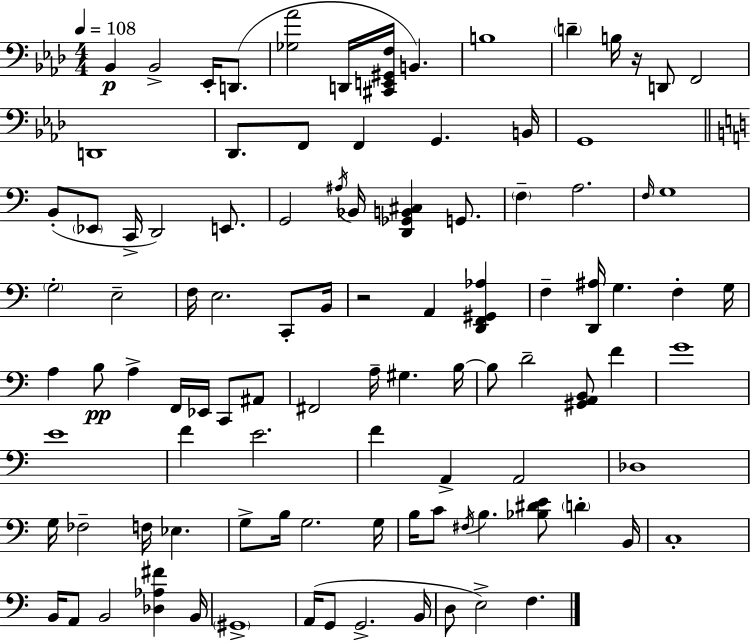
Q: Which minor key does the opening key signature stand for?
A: F minor